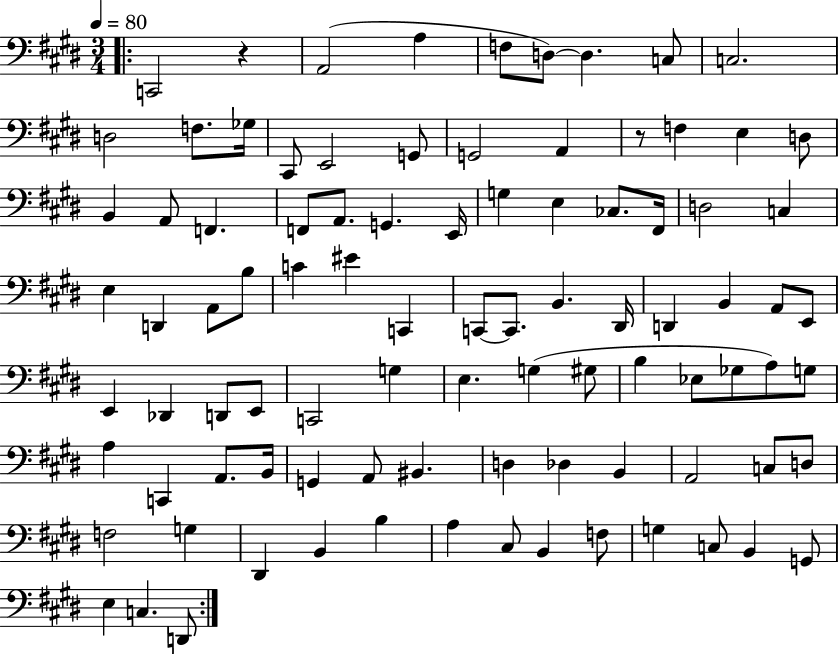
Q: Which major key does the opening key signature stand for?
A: E major